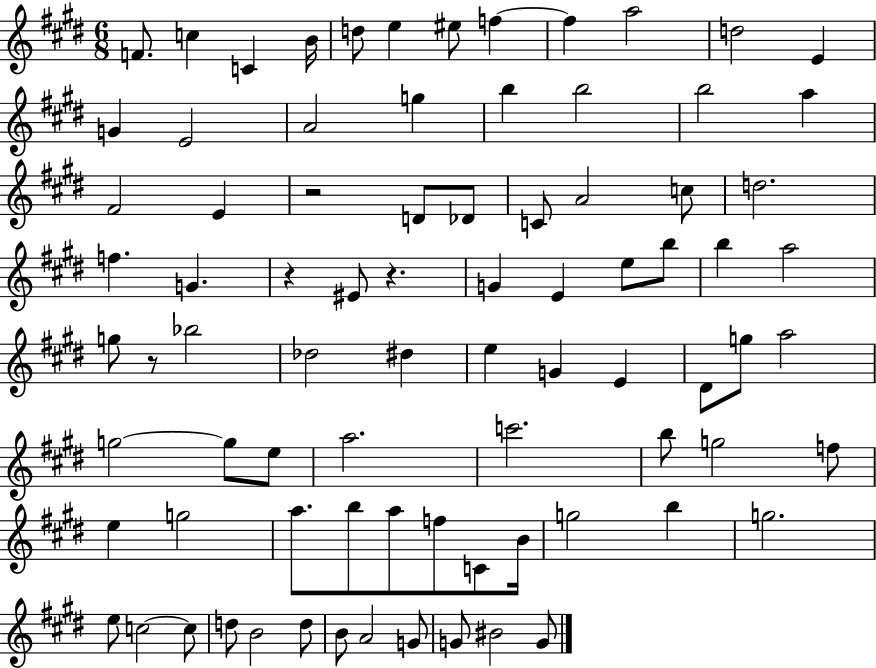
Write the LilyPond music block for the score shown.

{
  \clef treble
  \numericTimeSignature
  \time 6/8
  \key e \major
  f'8. c''4 c'4 b'16 | d''8 e''4 eis''8 f''4~ | f''4 a''2 | d''2 e'4 | \break g'4 e'2 | a'2 g''4 | b''4 b''2 | b''2 a''4 | \break fis'2 e'4 | r2 d'8 des'8 | c'8 a'2 c''8 | d''2. | \break f''4. g'4. | r4 eis'8 r4. | g'4 e'4 e''8 b''8 | b''4 a''2 | \break g''8 r8 bes''2 | des''2 dis''4 | e''4 g'4 e'4 | dis'8 g''8 a''2 | \break g''2~ g''8 e''8 | a''2. | c'''2. | b''8 g''2 f''8 | \break e''4 g''2 | a''8. b''8 a''8 f''8 c'8 b'16 | g''2 b''4 | g''2. | \break e''8 c''2~ c''8 | d''8 b'2 d''8 | b'8 a'2 g'8 | g'8 bis'2 g'8 | \break \bar "|."
}